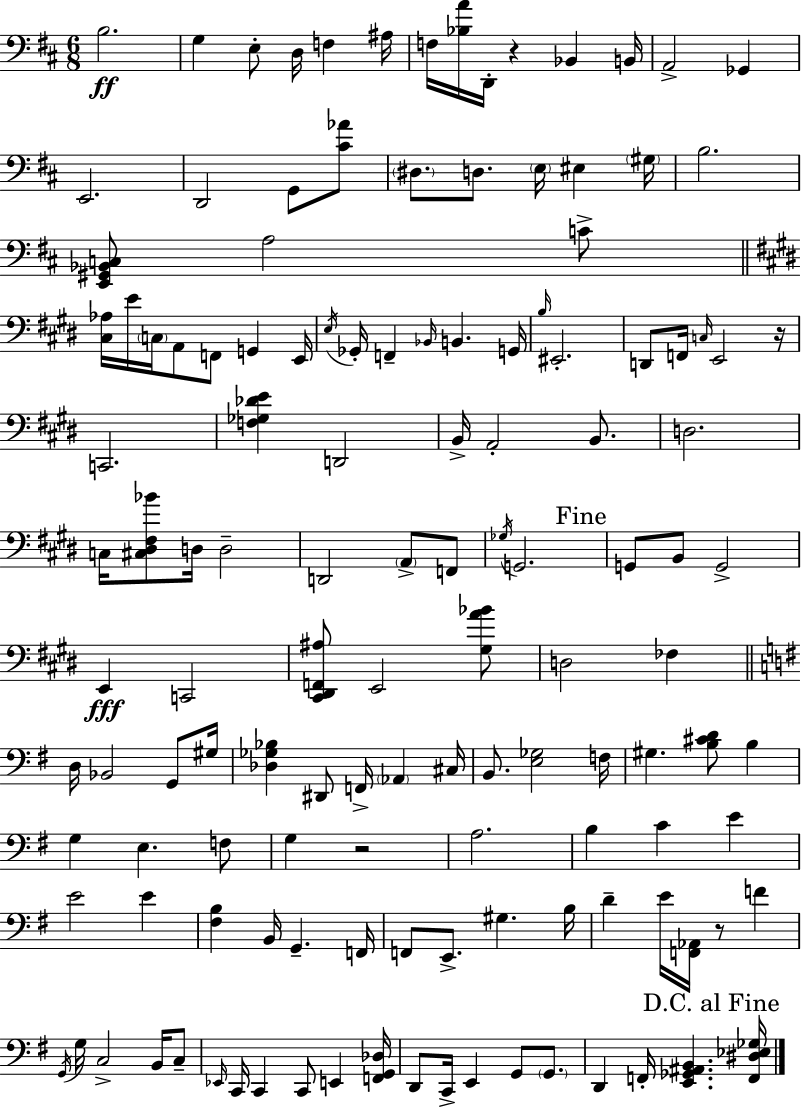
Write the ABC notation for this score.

X:1
T:
M:6/8
L:1/8
K:D clef=bass
!ff!B,6 | G,2 .E, D,/2 =F,2 ^A,/2 | =F,/2 [_B,A]/2 .D,,/2 z2 _B,,2 =B,,/2 | !accent!A,,4 _G,,2 |
E,,6 | D,,4 G,, [C_A] | ^D,3/2 =D,3/2 E,/2 ^E,2 ^G,/2 | B,6 |
[E,,^G,,_B,,=C,] A,4 !accent!=C ||
K:E clef=bass
[C,_A,]/2 E/2 =C,/2 =A,, =F,, =G,,2 E,,/2 | {/E,/2} ._G,,/2 !tenuto!=F,,2 {_B,,/2} =B,,3 =G,,/2 | {B,/2} .^E,,6 | =D,, =F,,/2 {=C,/2} E,,4 z/2 |
=C,,6 | [=F,_G,_DE]2 =D,,4 | !accent!B,,/2 .A,,4 B,,3/2 | =D,6 |
=C,/2 [^C,D,F,_B] =D,/2 !tenuto!=D,4 | =D,,4 !accent!A,, =F,, | {/_G,/2} =G,,6 "^Fine"| =G,, B,, !accent!=G,,4 |
!fff!E,,2 =C,,4 | [C,,D,,=F,,^A,] E,,4 [G,=A_B] | =D,4 _F,2 ||
K:Em clef=bass
D,/2 _B,,4 G,, ^G,/2 | [_D,_G,_B,]2 ^D,, !accent!=F,,/2 _A,,2 ^C,/2 | B,,3/2 [E,_G,]4 =F,/2 | ^G,3 [B,^CD] B,2 |
G,2 E,3 =F, | G,2 z4 | A,6 | B,2 C2 E2 |
E4 E2 | [F,B,]2 B,,/2 !tenuto!G,,3 =F,,/2 | =F,, !accent!E,,3/2 ^G,3 B,/2 | !tenuto!D2 E/2 [=F,,_A,,]/2 z =F2 |
{/G,,/2} G,/2 !accent!C,4 B,,/2 !tenuto!C, | {_E,,/2} C,,/2 C,,2 C,, =E,,2 [=F,,G,,_D,]/2 | D,, !accent!C,,/2 E,,2 G,, G,,3/2 | D,,2 .=F,,/2 [E,,_G,,^A,,B,,]3 [=F,,^D,_E,_G,]/2 "^D.C. al Fine"|]